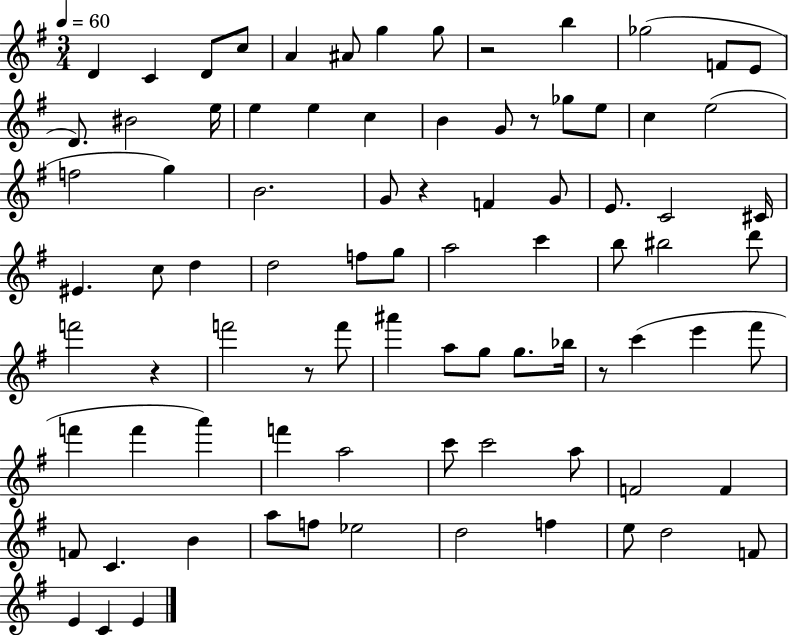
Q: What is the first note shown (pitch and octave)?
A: D4